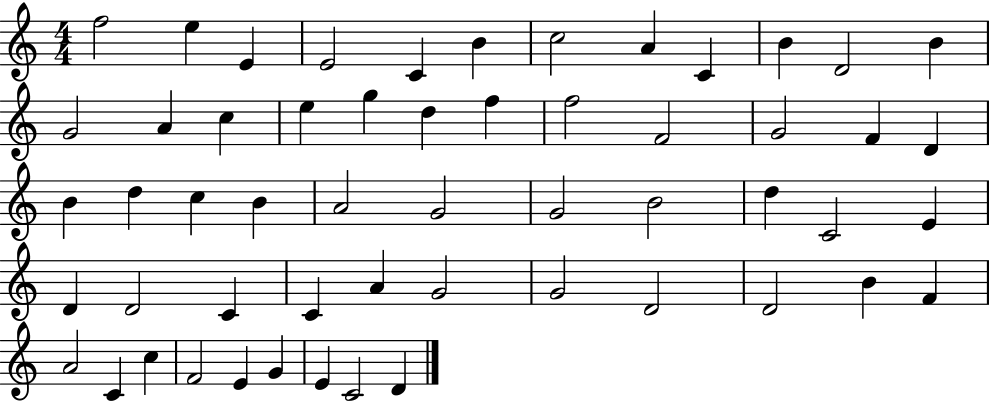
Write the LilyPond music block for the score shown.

{
  \clef treble
  \numericTimeSignature
  \time 4/4
  \key c \major
  f''2 e''4 e'4 | e'2 c'4 b'4 | c''2 a'4 c'4 | b'4 d'2 b'4 | \break g'2 a'4 c''4 | e''4 g''4 d''4 f''4 | f''2 f'2 | g'2 f'4 d'4 | \break b'4 d''4 c''4 b'4 | a'2 g'2 | g'2 b'2 | d''4 c'2 e'4 | \break d'4 d'2 c'4 | c'4 a'4 g'2 | g'2 d'2 | d'2 b'4 f'4 | \break a'2 c'4 c''4 | f'2 e'4 g'4 | e'4 c'2 d'4 | \bar "|."
}